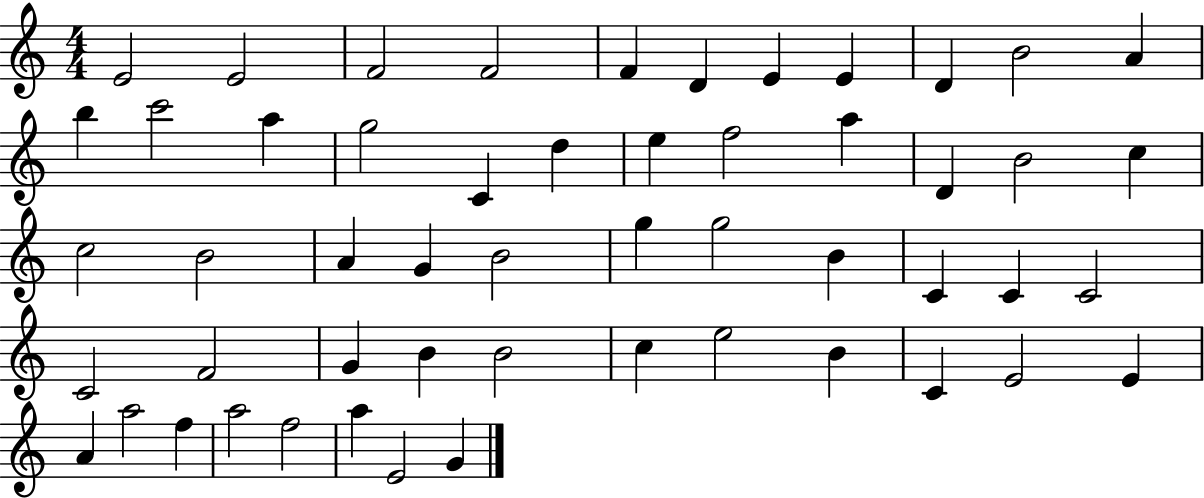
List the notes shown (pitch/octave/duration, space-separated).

E4/h E4/h F4/h F4/h F4/q D4/q E4/q E4/q D4/q B4/h A4/q B5/q C6/h A5/q G5/h C4/q D5/q E5/q F5/h A5/q D4/q B4/h C5/q C5/h B4/h A4/q G4/q B4/h G5/q G5/h B4/q C4/q C4/q C4/h C4/h F4/h G4/q B4/q B4/h C5/q E5/h B4/q C4/q E4/h E4/q A4/q A5/h F5/q A5/h F5/h A5/q E4/h G4/q